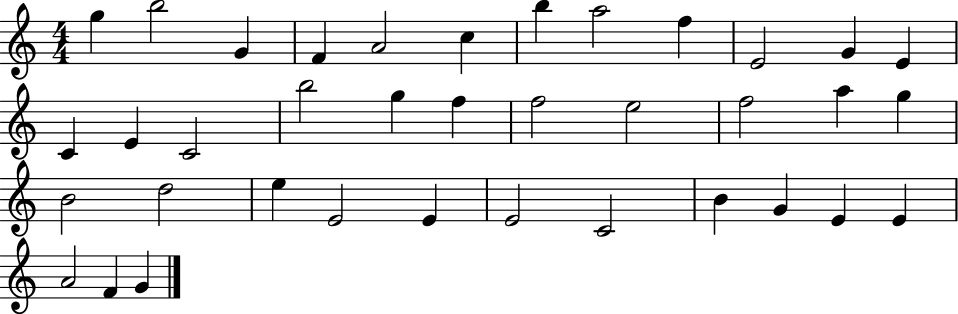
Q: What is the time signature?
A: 4/4